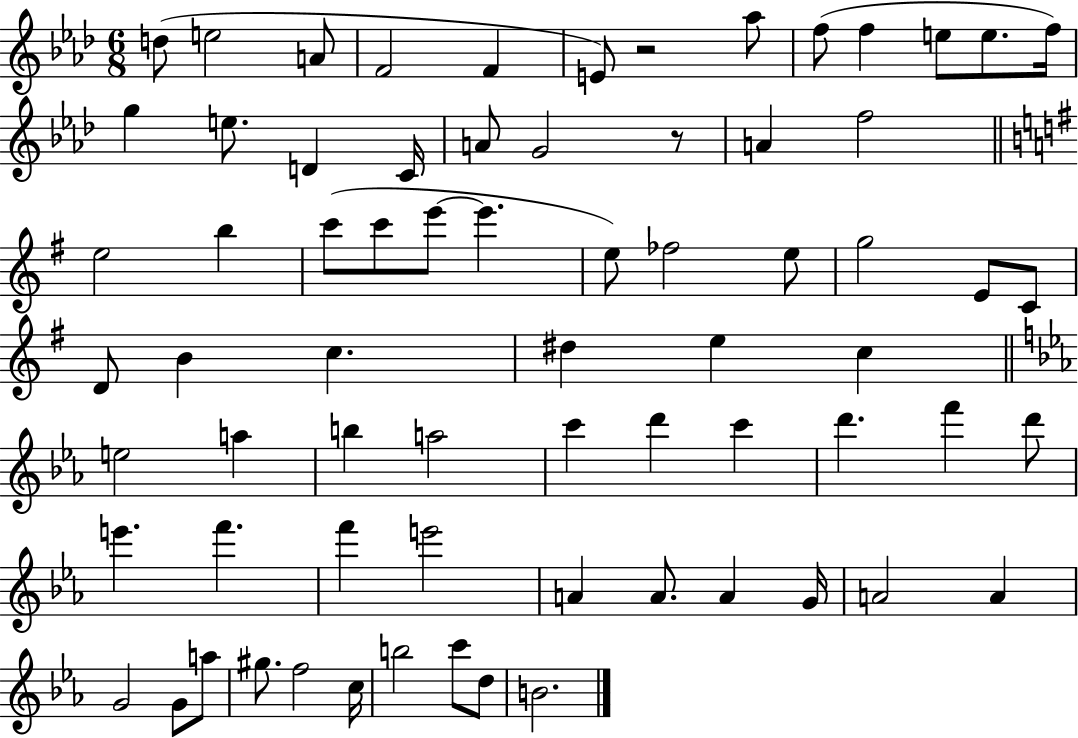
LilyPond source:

{
  \clef treble
  \numericTimeSignature
  \time 6/8
  \key aes \major
  d''8( e''2 a'8 | f'2 f'4 | e'8) r2 aes''8 | f''8( f''4 e''8 e''8. f''16) | \break g''4 e''8. d'4 c'16 | a'8 g'2 r8 | a'4 f''2 | \bar "||" \break \key e \minor e''2 b''4 | c'''8( c'''8 e'''8~ e'''4. | e''8) fes''2 e''8 | g''2 e'8 c'8 | \break d'8 b'4 c''4. | dis''4 e''4 c''4 | \bar "||" \break \key ees \major e''2 a''4 | b''4 a''2 | c'''4 d'''4 c'''4 | d'''4. f'''4 d'''8 | \break e'''4. f'''4. | f'''4 e'''2 | a'4 a'8. a'4 g'16 | a'2 a'4 | \break g'2 g'8 a''8 | gis''8. f''2 c''16 | b''2 c'''8 d''8 | b'2. | \break \bar "|."
}